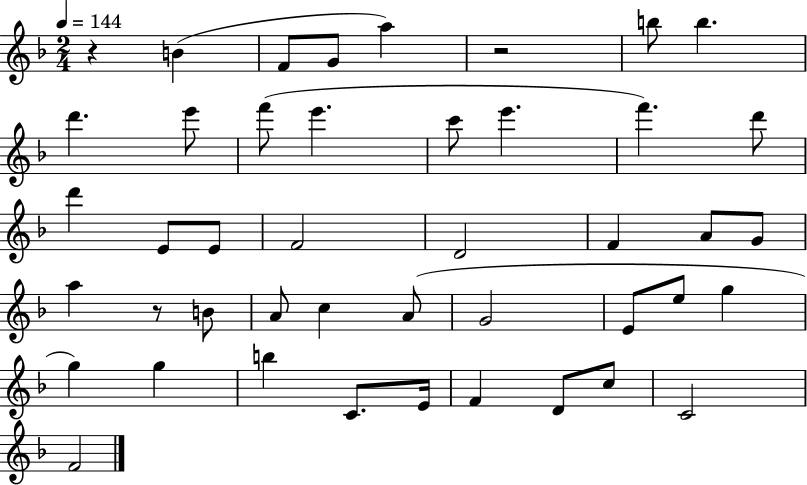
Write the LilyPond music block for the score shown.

{
  \clef treble
  \numericTimeSignature
  \time 2/4
  \key f \major
  \tempo 4 = 144
  r4 b'4( | f'8 g'8 a''4) | r2 | b''8 b''4. | \break d'''4. e'''8 | f'''8( e'''4. | c'''8 e'''4. | f'''4.) d'''8 | \break d'''4 e'8 e'8 | f'2 | d'2 | f'4 a'8 g'8 | \break a''4 r8 b'8 | a'8 c''4 a'8( | g'2 | e'8 e''8 g''4 | \break g''4) g''4 | b''4 c'8. e'16 | f'4 d'8 c''8 | c'2 | \break f'2 | \bar "|."
}